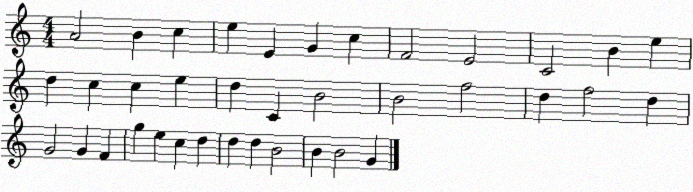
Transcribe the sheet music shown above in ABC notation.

X:1
T:
M:4/4
L:1/8
K:C
A4 B2 c2 | e2 E2 G2 c2 | F4 E4 | C4 B2 e2 |
d2 c2 c2 e2 | d2 C2 B4 | B4 f4 | d2 f4 d2 |
G4 G2 F2 | g2 e2 c2 d2 | d2 d2 B4 | B2 B4 G2 |]